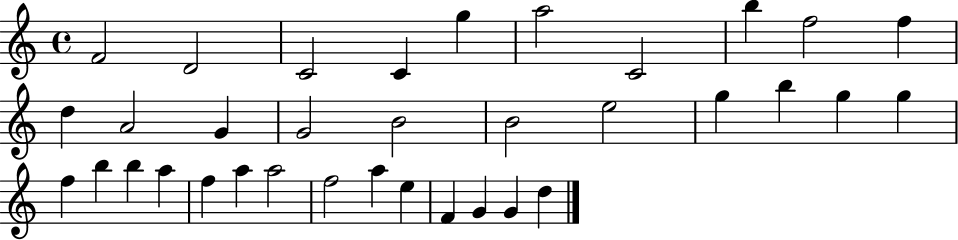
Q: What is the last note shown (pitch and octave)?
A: D5